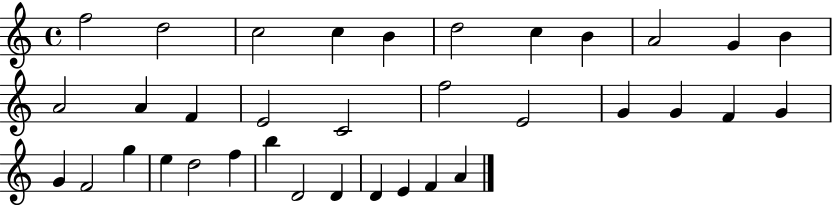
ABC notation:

X:1
T:
M:C
L:1/8
K:C
f4 d4 | c4 c2 B2 | d4 c2 B2 | A4 G2 B2 |
A4 A2 F2 | E4 C4 | f4 E4 | G2 G2 F2 G2 |
G2 F4 g2 | e2 d4 f2 | b2 D4 D2 | D2 E2 F2 A2 |]